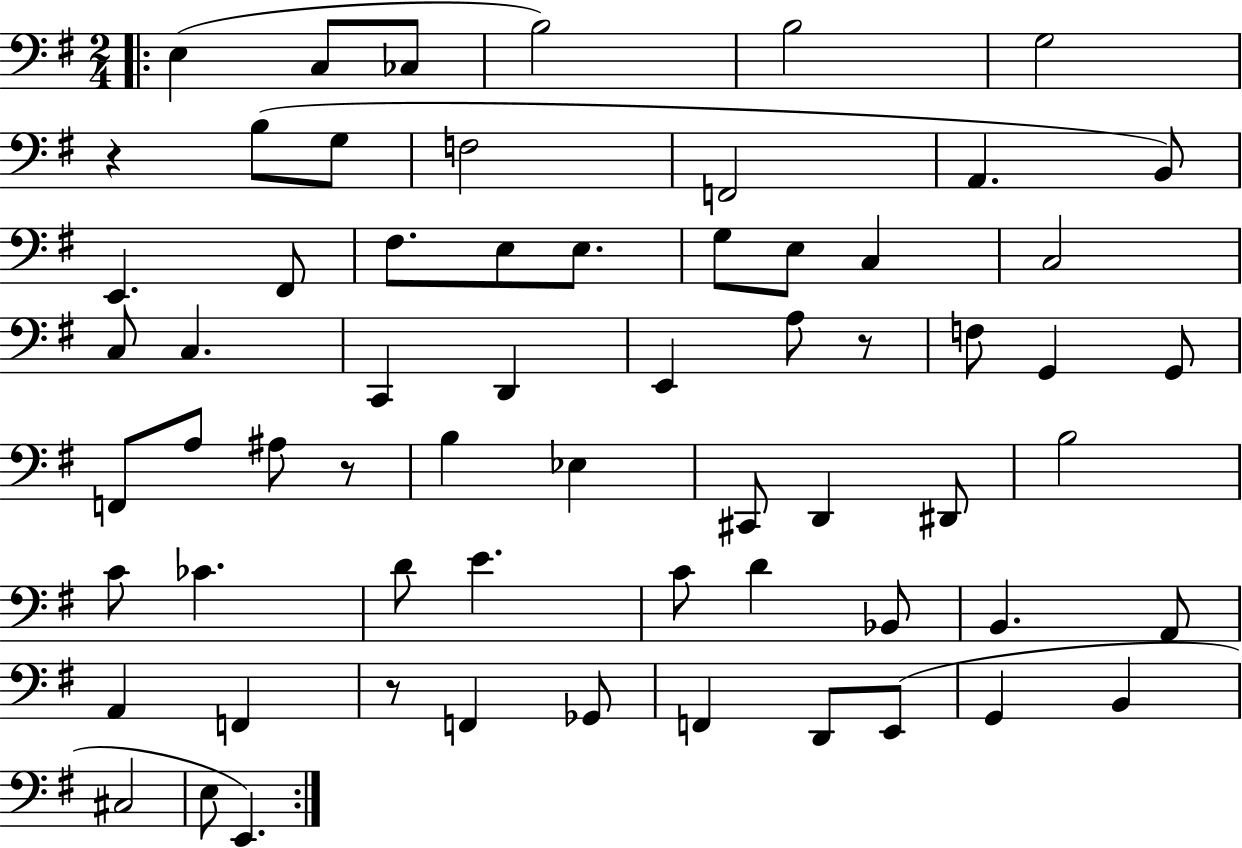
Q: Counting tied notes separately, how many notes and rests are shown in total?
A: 64